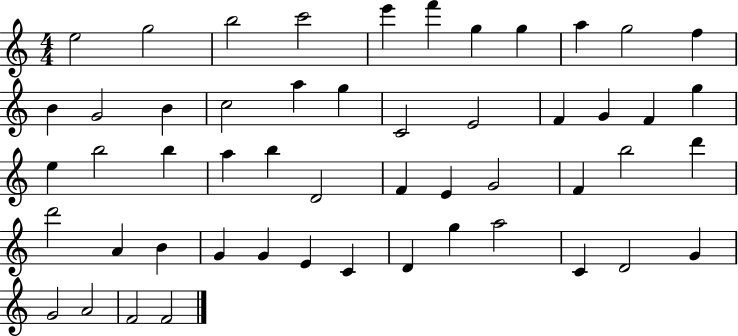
E5/h G5/h B5/h C6/h E6/q F6/q G5/q G5/q A5/q G5/h F5/q B4/q G4/h B4/q C5/h A5/q G5/q C4/h E4/h F4/q G4/q F4/q G5/q E5/q B5/h B5/q A5/q B5/q D4/h F4/q E4/q G4/h F4/q B5/h D6/q D6/h A4/q B4/q G4/q G4/q E4/q C4/q D4/q G5/q A5/h C4/q D4/h G4/q G4/h A4/h F4/h F4/h